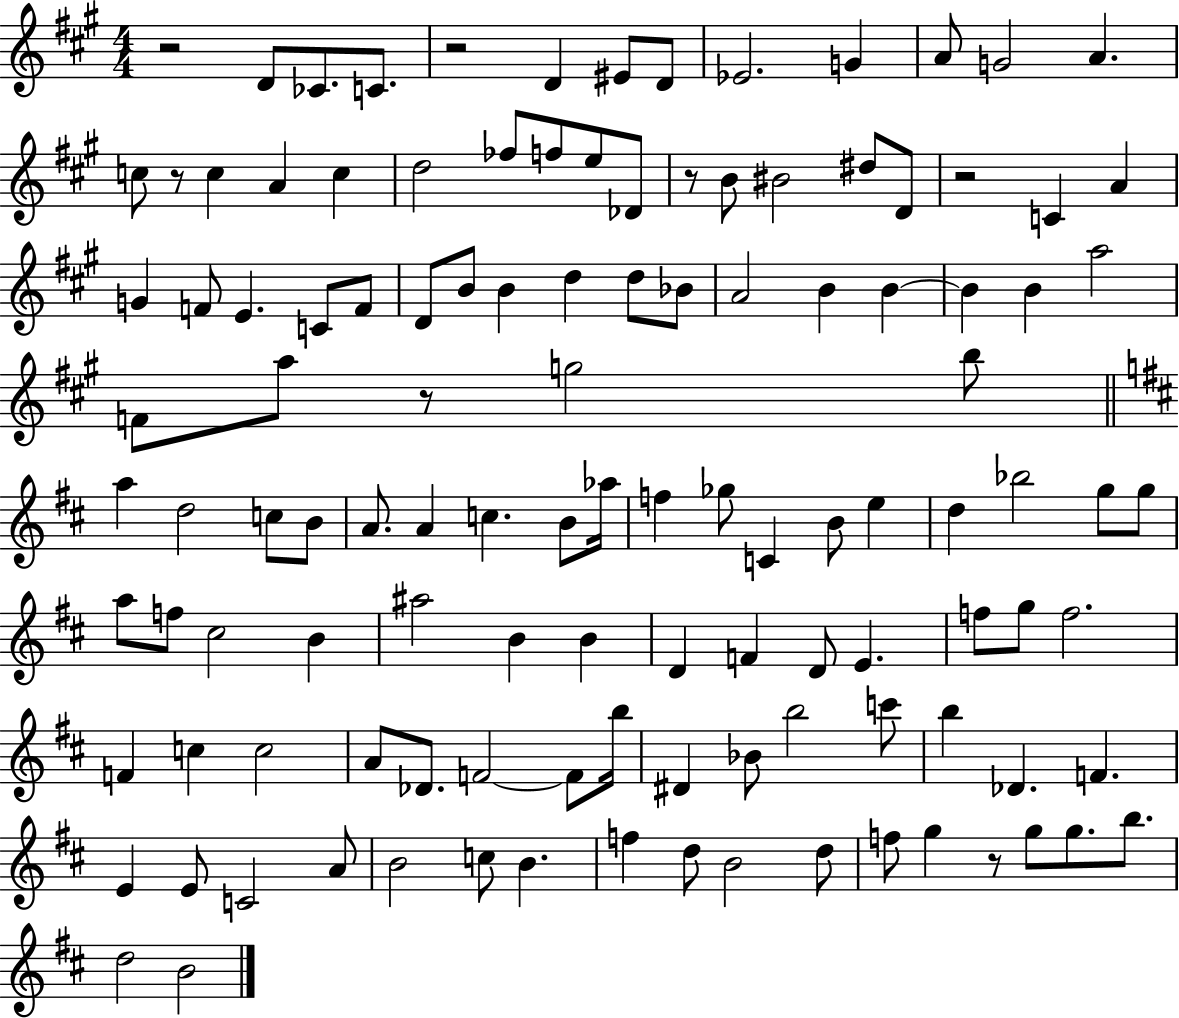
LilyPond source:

{
  \clef treble
  \numericTimeSignature
  \time 4/4
  \key a \major
  r2 d'8 ces'8. c'8. | r2 d'4 eis'8 d'8 | ees'2. g'4 | a'8 g'2 a'4. | \break c''8 r8 c''4 a'4 c''4 | d''2 fes''8 f''8 e''8 des'8 | r8 b'8 bis'2 dis''8 d'8 | r2 c'4 a'4 | \break g'4 f'8 e'4. c'8 f'8 | d'8 b'8 b'4 d''4 d''8 bes'8 | a'2 b'4 b'4~ | b'4 b'4 a''2 | \break f'8 a''8 r8 g''2 b''8 | \bar "||" \break \key d \major a''4 d''2 c''8 b'8 | a'8. a'4 c''4. b'8 aes''16 | f''4 ges''8 c'4 b'8 e''4 | d''4 bes''2 g''8 g''8 | \break a''8 f''8 cis''2 b'4 | ais''2 b'4 b'4 | d'4 f'4 d'8 e'4. | f''8 g''8 f''2. | \break f'4 c''4 c''2 | a'8 des'8. f'2~ f'8 b''16 | dis'4 bes'8 b''2 c'''8 | b''4 des'4. f'4. | \break e'4 e'8 c'2 a'8 | b'2 c''8 b'4. | f''4 d''8 b'2 d''8 | f''8 g''4 r8 g''8 g''8. b''8. | \break d''2 b'2 | \bar "|."
}